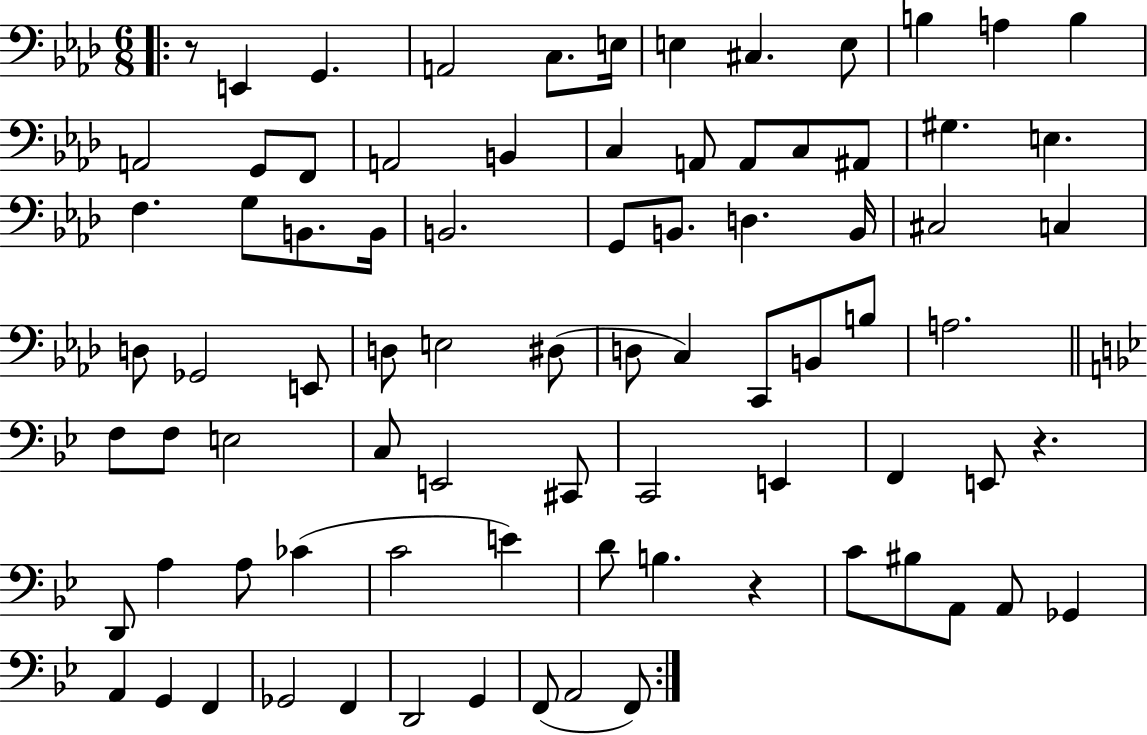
X:1
T:
M:6/8
L:1/8
K:Ab clef=bass
|: z =E,,2 G,,3 | =A,,4 C,3/2 =E,/2 | =E,2 ^C,3 =E, | =B,2 =A,2 =B,2 |
=A,,4 G,, F,, | =A,,4 =B,,2 | C,2 =A,, =A,, C, ^A,, | ^G,3 =E,3 |
F,3 G, =B,,3/2 =B,,/2 | =B,,6 | G,, =B,,3/2 =D,3 =B,,/2 | ^C,4 =C,2 |
=D, _G,,4 =E,, | =D, =E,4 (^D, | =D, C,2) C,, =B,, =B, | =A,6 ||
K:Gm clef=bass
F, F, =E,4 | C, =E,,4 ^C,, | C,,4 =E,,2 | F,,2 =E,, z3 |
D,, A,2 A, (_C2 | C4 =E2) | D =B,3 z2 | C ^B, A,, A,, _G,,2 |
A,,2 G,,2 F,,2 | _G,,4 F,,2 | D,,4 G,,2 | (F,, A,,4 F,,) :|